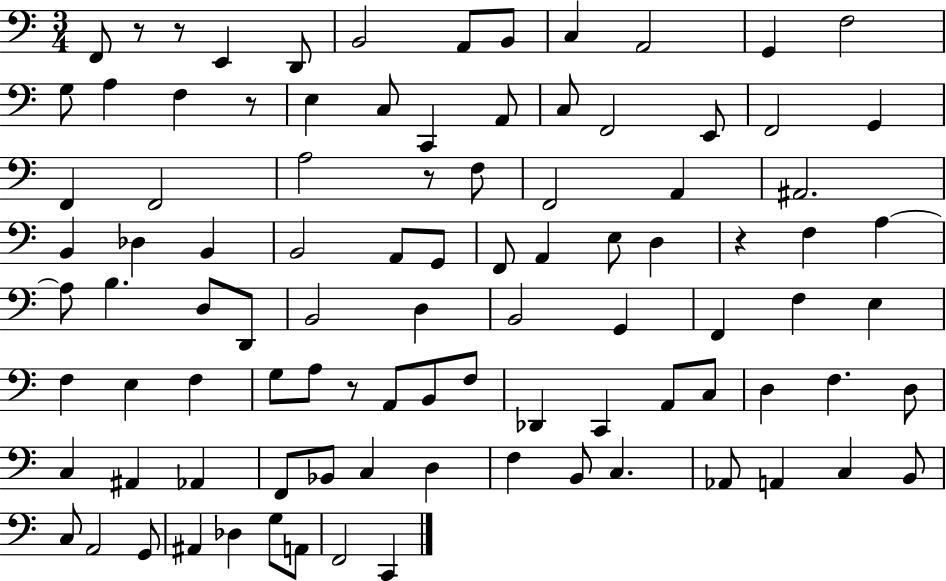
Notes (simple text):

F2/e R/e R/e E2/q D2/e B2/h A2/e B2/e C3/q A2/h G2/q F3/h G3/e A3/q F3/q R/e E3/q C3/e C2/q A2/e C3/e F2/h E2/e F2/h G2/q F2/q F2/h A3/h R/e F3/e F2/h A2/q A#2/h. B2/q Db3/q B2/q B2/h A2/e G2/e F2/e A2/q E3/e D3/q R/q F3/q A3/q A3/e B3/q. D3/e D2/e B2/h D3/q B2/h G2/q F2/q F3/q E3/q F3/q E3/q F3/q G3/e A3/e R/e A2/e B2/e F3/e Db2/q C2/q A2/e C3/e D3/q F3/q. D3/e C3/q A#2/q Ab2/q F2/e Bb2/e C3/q D3/q F3/q B2/e C3/q. Ab2/e A2/q C3/q B2/e C3/e A2/h G2/e A#2/q Db3/q G3/e A2/e F2/h C2/q